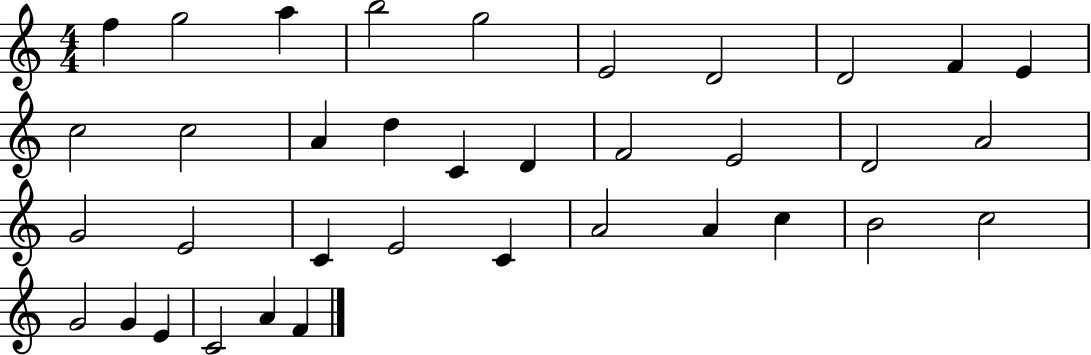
{
  \clef treble
  \numericTimeSignature
  \time 4/4
  \key c \major
  f''4 g''2 a''4 | b''2 g''2 | e'2 d'2 | d'2 f'4 e'4 | \break c''2 c''2 | a'4 d''4 c'4 d'4 | f'2 e'2 | d'2 a'2 | \break g'2 e'2 | c'4 e'2 c'4 | a'2 a'4 c''4 | b'2 c''2 | \break g'2 g'4 e'4 | c'2 a'4 f'4 | \bar "|."
}